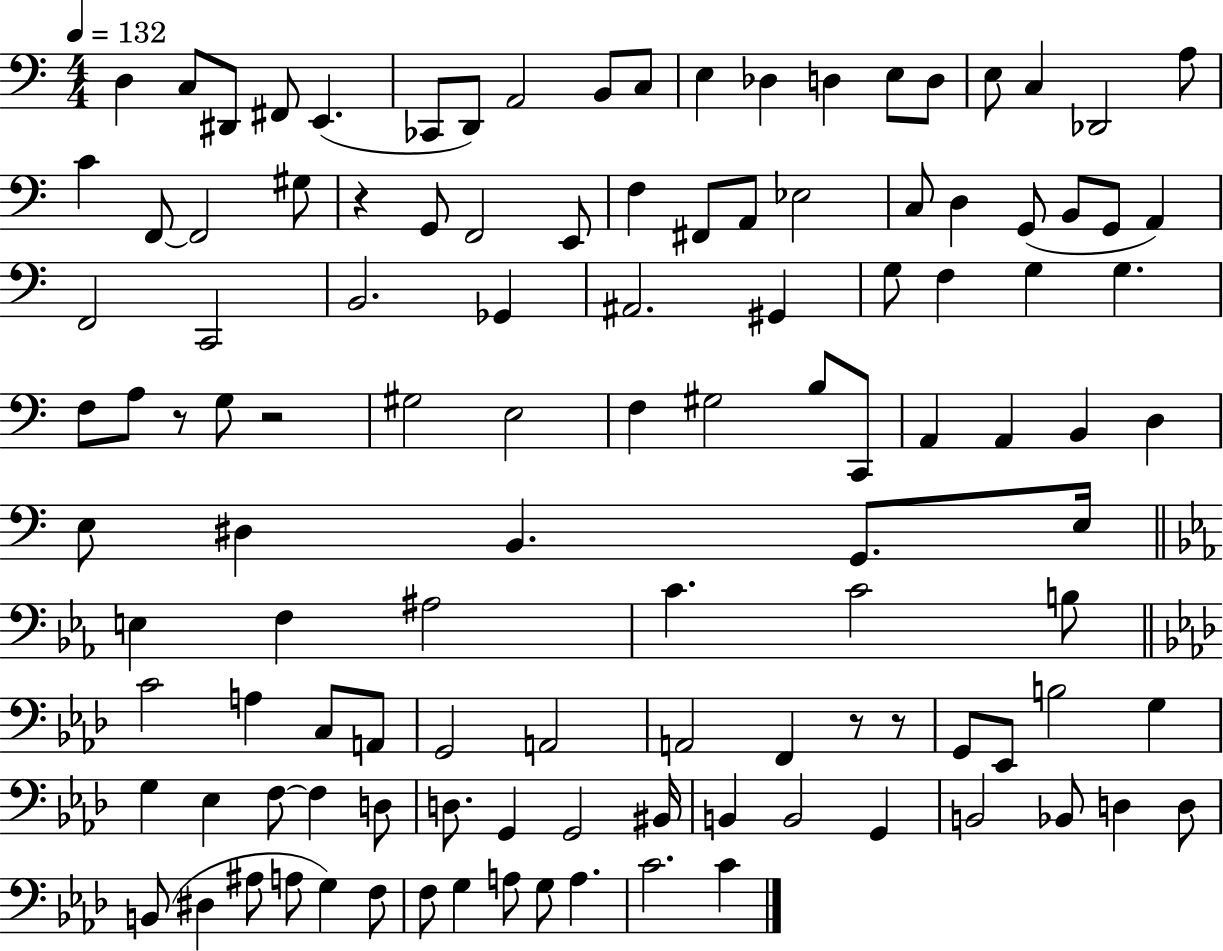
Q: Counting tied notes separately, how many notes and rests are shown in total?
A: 116